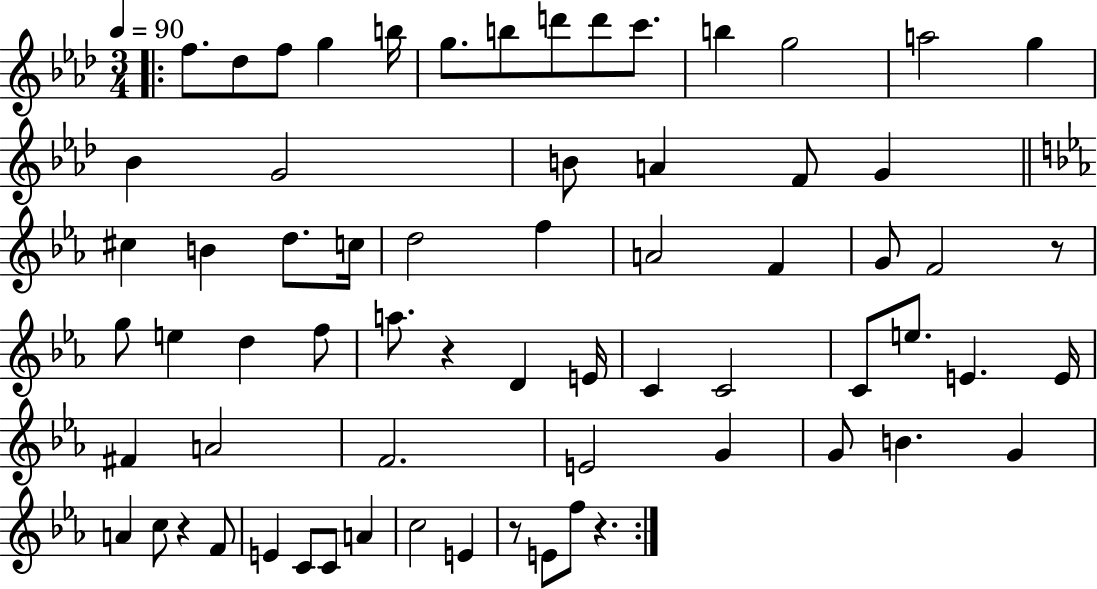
F5/e. Db5/e F5/e G5/q B5/s G5/e. B5/e D6/e D6/e C6/e. B5/q G5/h A5/h G5/q Bb4/q G4/h B4/e A4/q F4/e G4/q C#5/q B4/q D5/e. C5/s D5/h F5/q A4/h F4/q G4/e F4/h R/e G5/e E5/q D5/q F5/e A5/e. R/q D4/q E4/s C4/q C4/h C4/e E5/e. E4/q. E4/s F#4/q A4/h F4/h. E4/h G4/q G4/e B4/q. G4/q A4/q C5/e R/q F4/e E4/q C4/e C4/e A4/q C5/h E4/q R/e E4/e F5/e R/q.